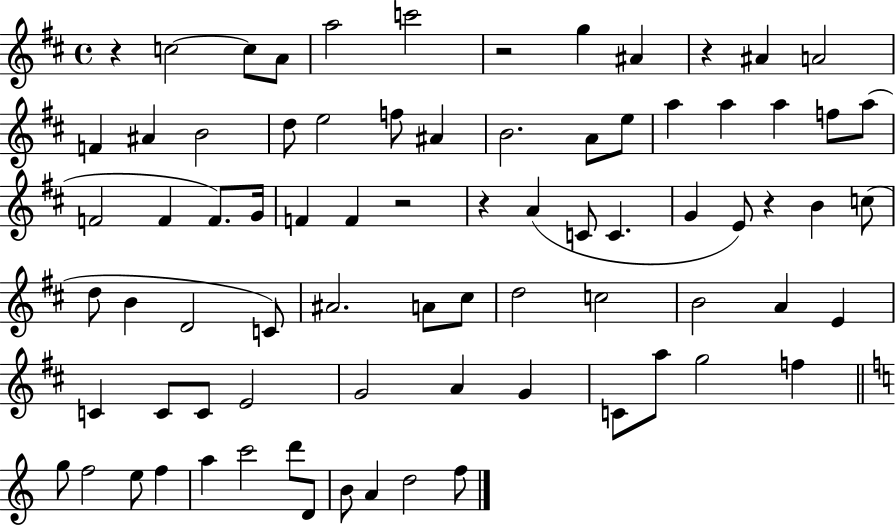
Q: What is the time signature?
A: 4/4